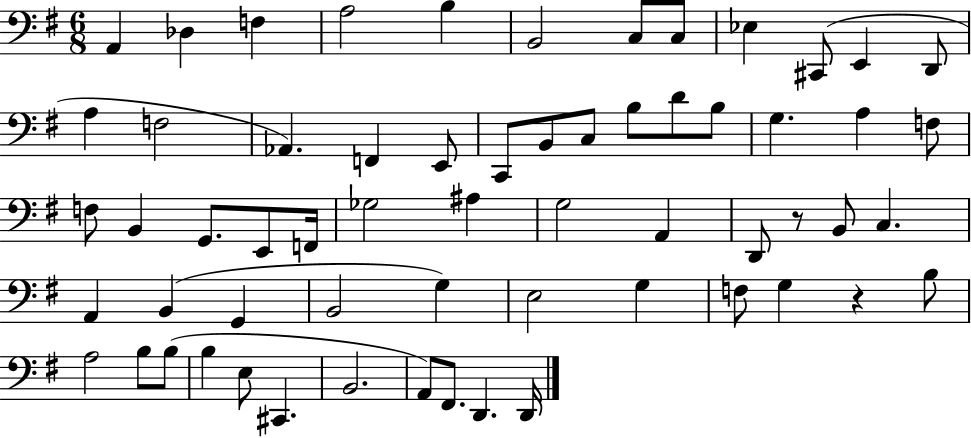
A2/q Db3/q F3/q A3/h B3/q B2/h C3/e C3/e Eb3/q C#2/e E2/q D2/e A3/q F3/h Ab2/q. F2/q E2/e C2/e B2/e C3/e B3/e D4/e B3/e G3/q. A3/q F3/e F3/e B2/q G2/e. E2/e F2/s Gb3/h A#3/q G3/h A2/q D2/e R/e B2/e C3/q. A2/q B2/q G2/q B2/h G3/q E3/h G3/q F3/e G3/q R/q B3/e A3/h B3/e B3/e B3/q E3/e C#2/q. B2/h. A2/e F#2/e. D2/q. D2/s